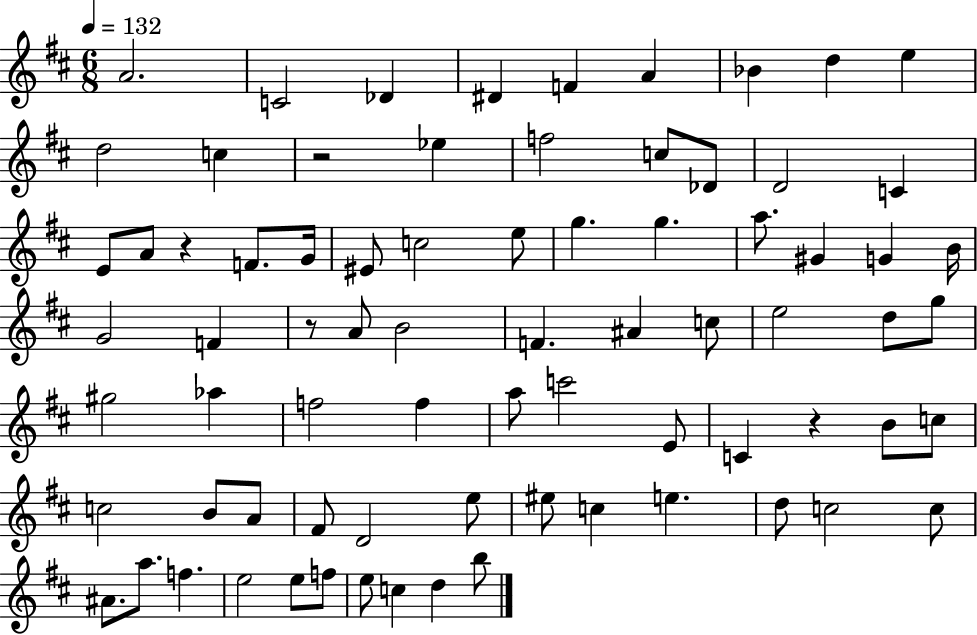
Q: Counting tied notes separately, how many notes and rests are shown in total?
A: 76